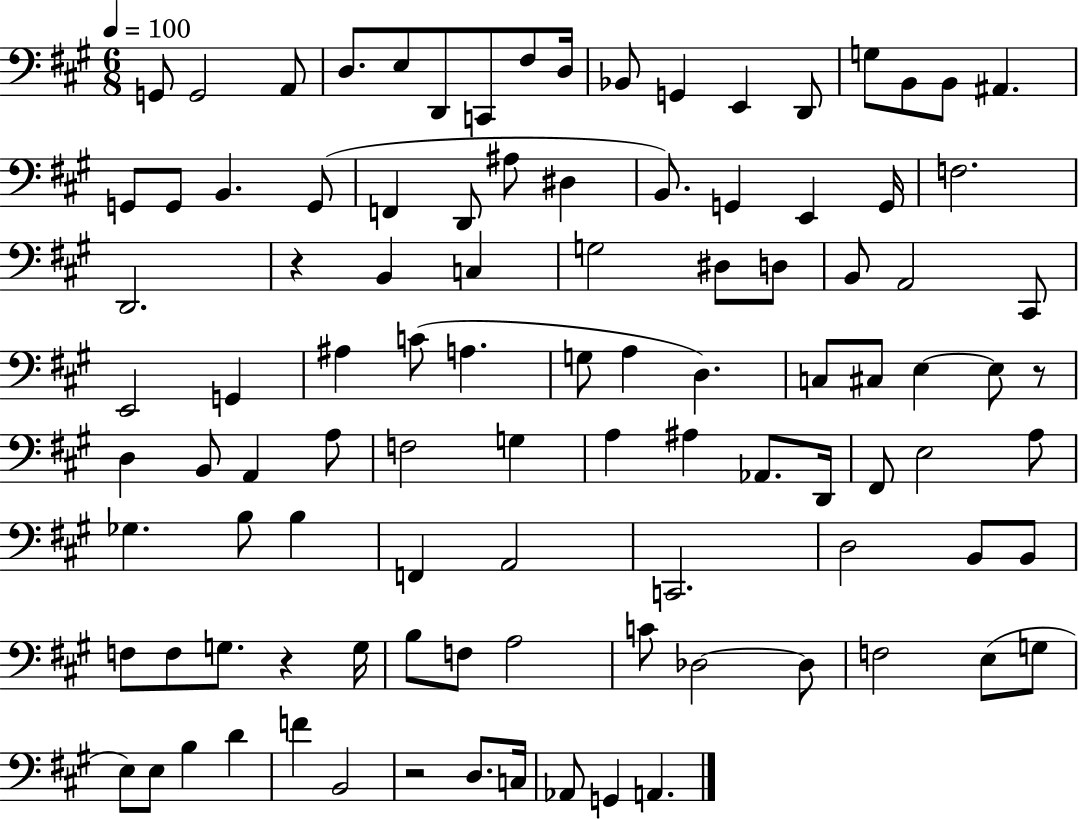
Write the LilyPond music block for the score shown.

{
  \clef bass
  \numericTimeSignature
  \time 6/8
  \key a \major
  \tempo 4 = 100
  g,8 g,2 a,8 | d8. e8 d,8 c,8 fis8 d16 | bes,8 g,4 e,4 d,8 | g8 b,8 b,8 ais,4. | \break g,8 g,8 b,4. g,8( | f,4 d,8 ais8 dis4 | b,8.) g,4 e,4 g,16 | f2. | \break d,2. | r4 b,4 c4 | g2 dis8 d8 | b,8 a,2 cis,8 | \break e,2 g,4 | ais4 c'8( a4. | g8 a4 d4.) | c8 cis8 e4~ e8 r8 | \break d4 b,8 a,4 a8 | f2 g4 | a4 ais4 aes,8. d,16 | fis,8 e2 a8 | \break ges4. b8 b4 | f,4 a,2 | c,2. | d2 b,8 b,8 | \break f8 f8 g8. r4 g16 | b8 f8 a2 | c'8 des2~ des8 | f2 e8( g8 | \break e8) e8 b4 d'4 | f'4 b,2 | r2 d8. c16 | aes,8 g,4 a,4. | \break \bar "|."
}